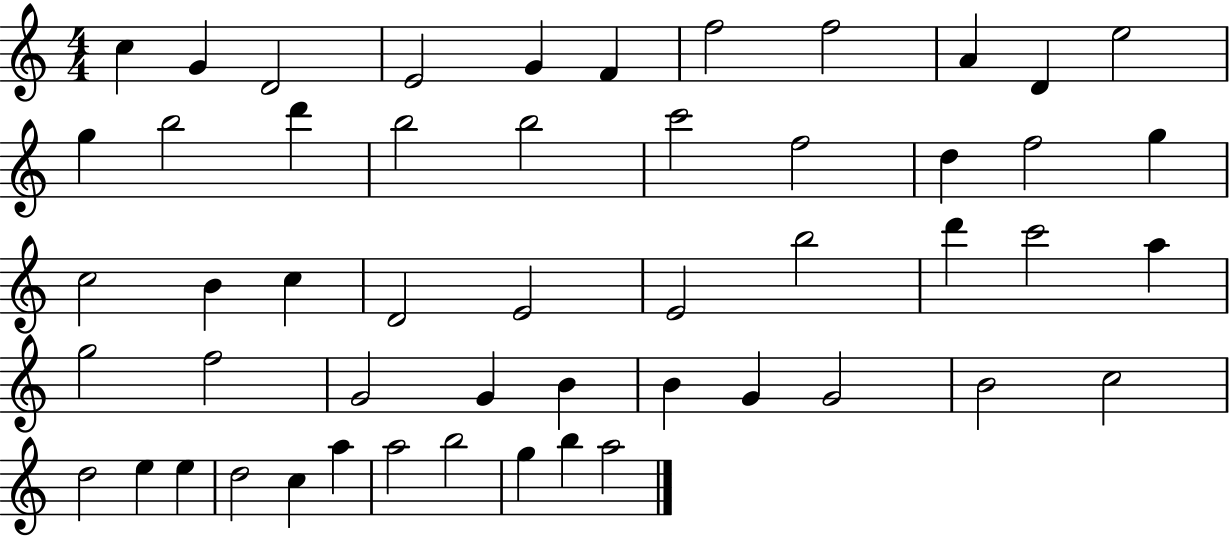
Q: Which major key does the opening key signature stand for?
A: C major